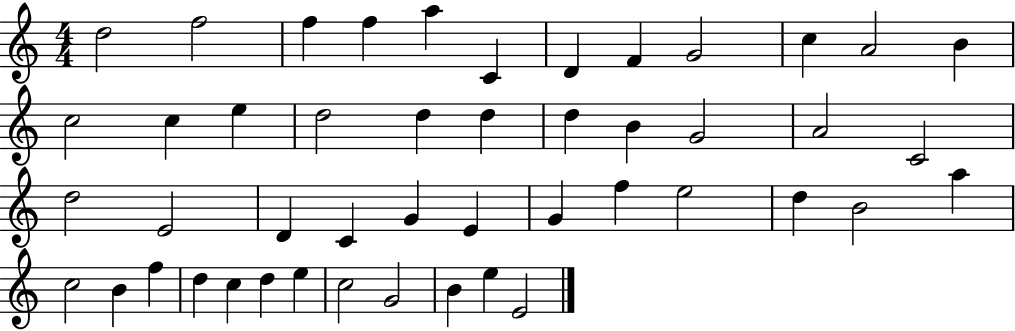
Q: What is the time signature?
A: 4/4